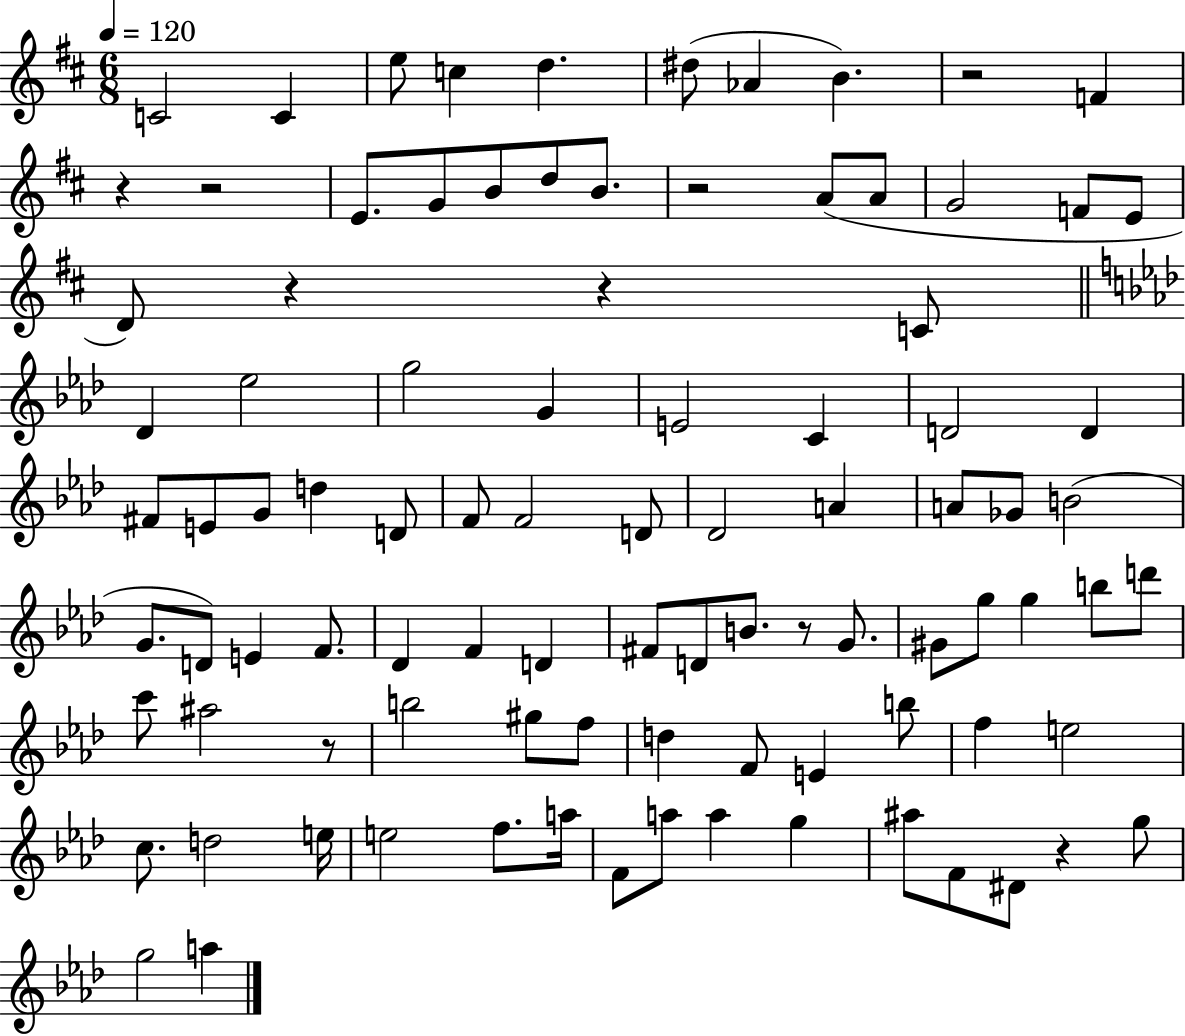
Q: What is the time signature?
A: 6/8